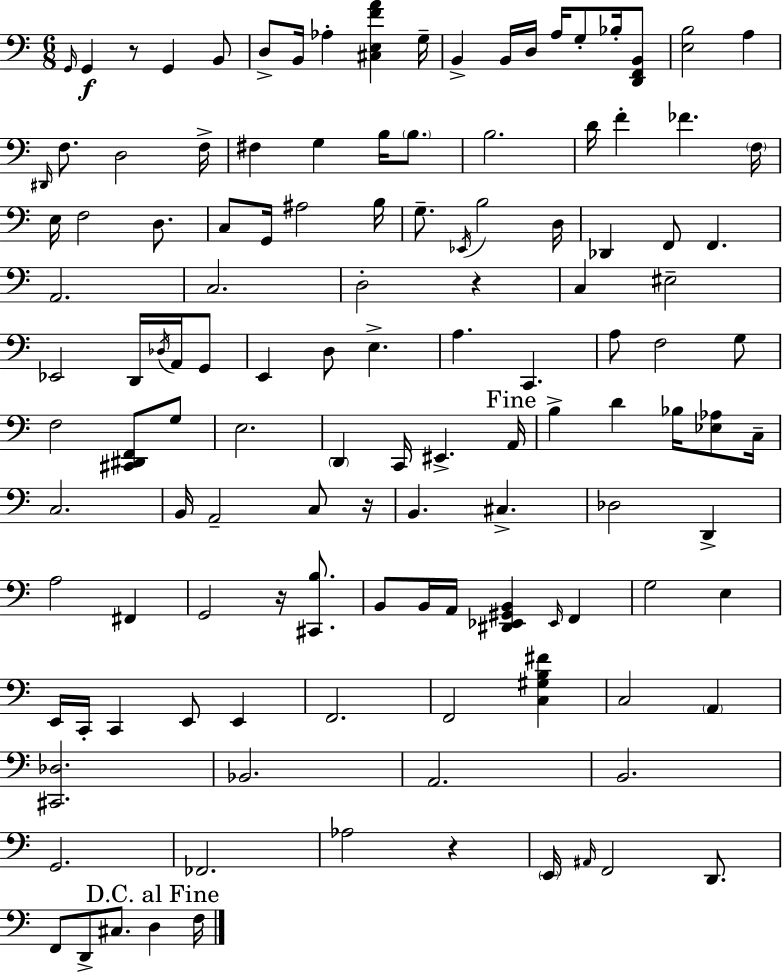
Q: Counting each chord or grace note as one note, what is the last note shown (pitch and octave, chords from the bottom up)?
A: F3